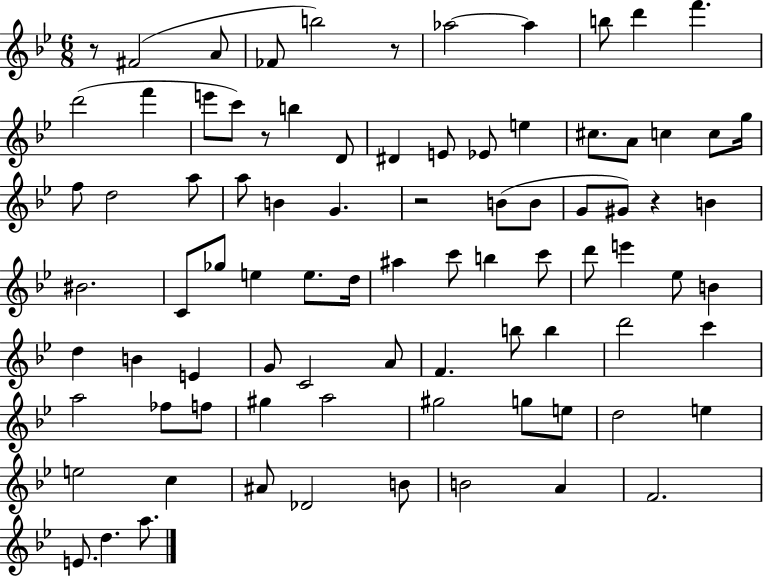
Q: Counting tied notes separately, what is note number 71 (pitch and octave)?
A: E5